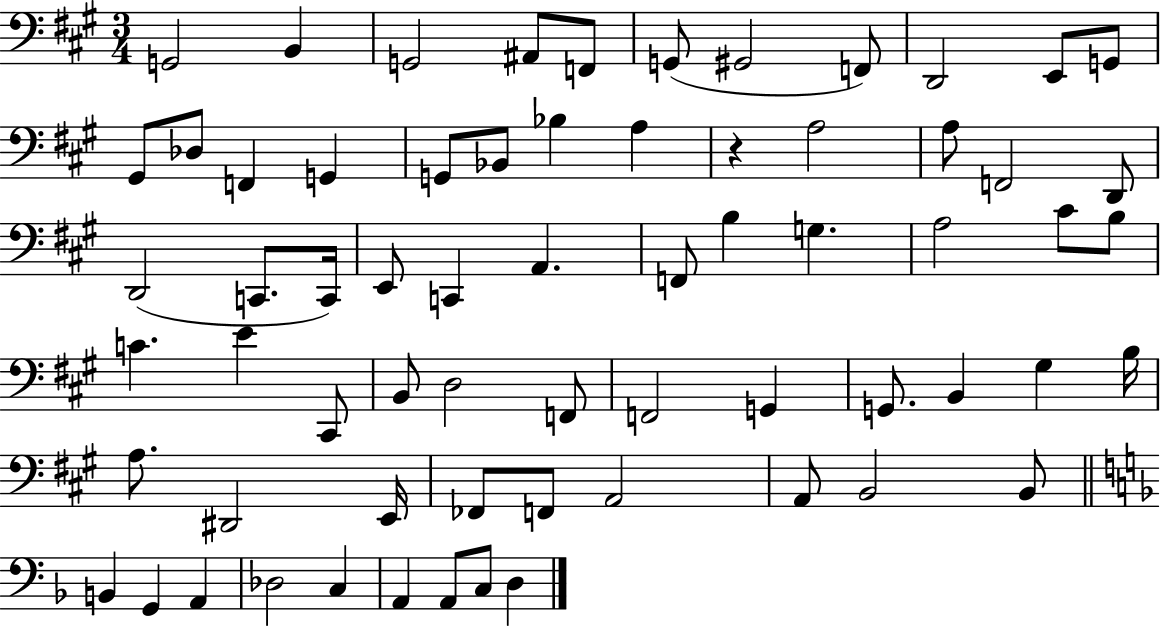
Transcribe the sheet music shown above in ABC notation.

X:1
T:
M:3/4
L:1/8
K:A clef=bass
=G,,4 B,,2 | =G,,4 ^A,, =F,, | (=G,, ^G,,4 =F,,) | D,,4 E,, =G,, |
G,, _D, =F,,2 =G,,2 | =G,, _B,, _B,2 A,2 | z2 A,4 | A, =F,,4 D,, |
(D,,4 =C,,3/2 =C,,/2) | E,, =C,,2 A,,3 | =F,, B,2 =G,3 | A,4 C B, |
=C3 E2 ^C,, | B,, D,4 =F,, | =F,,4 =G,,2 | =G,,3/2 B,,2 ^G,2 B,/2 |
A,3/2 ^D,,4 E,,/2 | _F,, =F,, A,,4 | A,, B,,4 B,, ||
K:F clef=bass
=B,,2 G,,2 A,,2 | _D,4 C,2 | A,,2 A,, C, D,2 |]